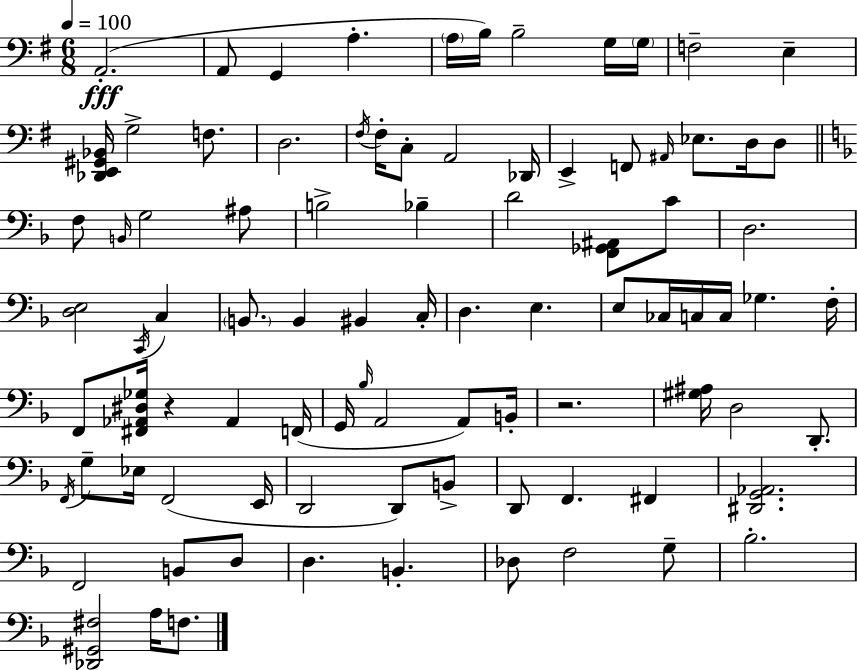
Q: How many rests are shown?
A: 2